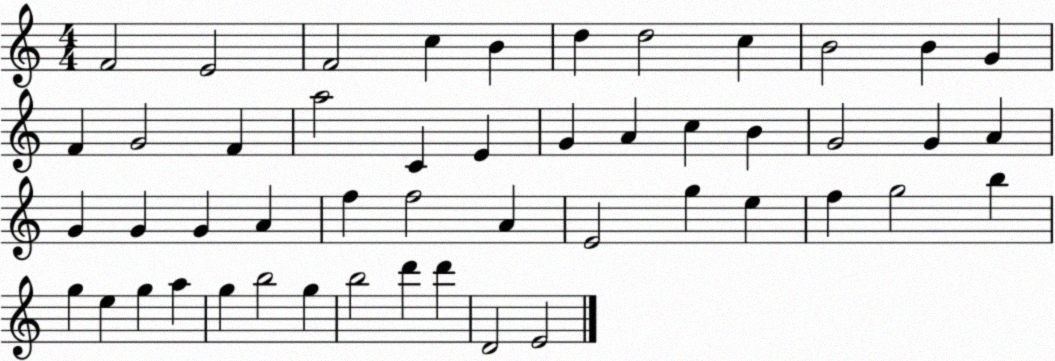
X:1
T:
M:4/4
L:1/8
K:C
F4 E4 | F4 c2 B2 | d2 d4 c2 | B4 B2 G2 |
F2 G4 F2 | a4 C2 E2 | G2 A2 c2 B2 | G4 G2 A2 |
G2 G2 G2 A2 | f2 f4 A2 | E4 g2 e2 | f2 g4 b2 |
g2 e2 g2 a2 | g2 b4 g2 | b4 d'2 d'2 | D4 E4 |]